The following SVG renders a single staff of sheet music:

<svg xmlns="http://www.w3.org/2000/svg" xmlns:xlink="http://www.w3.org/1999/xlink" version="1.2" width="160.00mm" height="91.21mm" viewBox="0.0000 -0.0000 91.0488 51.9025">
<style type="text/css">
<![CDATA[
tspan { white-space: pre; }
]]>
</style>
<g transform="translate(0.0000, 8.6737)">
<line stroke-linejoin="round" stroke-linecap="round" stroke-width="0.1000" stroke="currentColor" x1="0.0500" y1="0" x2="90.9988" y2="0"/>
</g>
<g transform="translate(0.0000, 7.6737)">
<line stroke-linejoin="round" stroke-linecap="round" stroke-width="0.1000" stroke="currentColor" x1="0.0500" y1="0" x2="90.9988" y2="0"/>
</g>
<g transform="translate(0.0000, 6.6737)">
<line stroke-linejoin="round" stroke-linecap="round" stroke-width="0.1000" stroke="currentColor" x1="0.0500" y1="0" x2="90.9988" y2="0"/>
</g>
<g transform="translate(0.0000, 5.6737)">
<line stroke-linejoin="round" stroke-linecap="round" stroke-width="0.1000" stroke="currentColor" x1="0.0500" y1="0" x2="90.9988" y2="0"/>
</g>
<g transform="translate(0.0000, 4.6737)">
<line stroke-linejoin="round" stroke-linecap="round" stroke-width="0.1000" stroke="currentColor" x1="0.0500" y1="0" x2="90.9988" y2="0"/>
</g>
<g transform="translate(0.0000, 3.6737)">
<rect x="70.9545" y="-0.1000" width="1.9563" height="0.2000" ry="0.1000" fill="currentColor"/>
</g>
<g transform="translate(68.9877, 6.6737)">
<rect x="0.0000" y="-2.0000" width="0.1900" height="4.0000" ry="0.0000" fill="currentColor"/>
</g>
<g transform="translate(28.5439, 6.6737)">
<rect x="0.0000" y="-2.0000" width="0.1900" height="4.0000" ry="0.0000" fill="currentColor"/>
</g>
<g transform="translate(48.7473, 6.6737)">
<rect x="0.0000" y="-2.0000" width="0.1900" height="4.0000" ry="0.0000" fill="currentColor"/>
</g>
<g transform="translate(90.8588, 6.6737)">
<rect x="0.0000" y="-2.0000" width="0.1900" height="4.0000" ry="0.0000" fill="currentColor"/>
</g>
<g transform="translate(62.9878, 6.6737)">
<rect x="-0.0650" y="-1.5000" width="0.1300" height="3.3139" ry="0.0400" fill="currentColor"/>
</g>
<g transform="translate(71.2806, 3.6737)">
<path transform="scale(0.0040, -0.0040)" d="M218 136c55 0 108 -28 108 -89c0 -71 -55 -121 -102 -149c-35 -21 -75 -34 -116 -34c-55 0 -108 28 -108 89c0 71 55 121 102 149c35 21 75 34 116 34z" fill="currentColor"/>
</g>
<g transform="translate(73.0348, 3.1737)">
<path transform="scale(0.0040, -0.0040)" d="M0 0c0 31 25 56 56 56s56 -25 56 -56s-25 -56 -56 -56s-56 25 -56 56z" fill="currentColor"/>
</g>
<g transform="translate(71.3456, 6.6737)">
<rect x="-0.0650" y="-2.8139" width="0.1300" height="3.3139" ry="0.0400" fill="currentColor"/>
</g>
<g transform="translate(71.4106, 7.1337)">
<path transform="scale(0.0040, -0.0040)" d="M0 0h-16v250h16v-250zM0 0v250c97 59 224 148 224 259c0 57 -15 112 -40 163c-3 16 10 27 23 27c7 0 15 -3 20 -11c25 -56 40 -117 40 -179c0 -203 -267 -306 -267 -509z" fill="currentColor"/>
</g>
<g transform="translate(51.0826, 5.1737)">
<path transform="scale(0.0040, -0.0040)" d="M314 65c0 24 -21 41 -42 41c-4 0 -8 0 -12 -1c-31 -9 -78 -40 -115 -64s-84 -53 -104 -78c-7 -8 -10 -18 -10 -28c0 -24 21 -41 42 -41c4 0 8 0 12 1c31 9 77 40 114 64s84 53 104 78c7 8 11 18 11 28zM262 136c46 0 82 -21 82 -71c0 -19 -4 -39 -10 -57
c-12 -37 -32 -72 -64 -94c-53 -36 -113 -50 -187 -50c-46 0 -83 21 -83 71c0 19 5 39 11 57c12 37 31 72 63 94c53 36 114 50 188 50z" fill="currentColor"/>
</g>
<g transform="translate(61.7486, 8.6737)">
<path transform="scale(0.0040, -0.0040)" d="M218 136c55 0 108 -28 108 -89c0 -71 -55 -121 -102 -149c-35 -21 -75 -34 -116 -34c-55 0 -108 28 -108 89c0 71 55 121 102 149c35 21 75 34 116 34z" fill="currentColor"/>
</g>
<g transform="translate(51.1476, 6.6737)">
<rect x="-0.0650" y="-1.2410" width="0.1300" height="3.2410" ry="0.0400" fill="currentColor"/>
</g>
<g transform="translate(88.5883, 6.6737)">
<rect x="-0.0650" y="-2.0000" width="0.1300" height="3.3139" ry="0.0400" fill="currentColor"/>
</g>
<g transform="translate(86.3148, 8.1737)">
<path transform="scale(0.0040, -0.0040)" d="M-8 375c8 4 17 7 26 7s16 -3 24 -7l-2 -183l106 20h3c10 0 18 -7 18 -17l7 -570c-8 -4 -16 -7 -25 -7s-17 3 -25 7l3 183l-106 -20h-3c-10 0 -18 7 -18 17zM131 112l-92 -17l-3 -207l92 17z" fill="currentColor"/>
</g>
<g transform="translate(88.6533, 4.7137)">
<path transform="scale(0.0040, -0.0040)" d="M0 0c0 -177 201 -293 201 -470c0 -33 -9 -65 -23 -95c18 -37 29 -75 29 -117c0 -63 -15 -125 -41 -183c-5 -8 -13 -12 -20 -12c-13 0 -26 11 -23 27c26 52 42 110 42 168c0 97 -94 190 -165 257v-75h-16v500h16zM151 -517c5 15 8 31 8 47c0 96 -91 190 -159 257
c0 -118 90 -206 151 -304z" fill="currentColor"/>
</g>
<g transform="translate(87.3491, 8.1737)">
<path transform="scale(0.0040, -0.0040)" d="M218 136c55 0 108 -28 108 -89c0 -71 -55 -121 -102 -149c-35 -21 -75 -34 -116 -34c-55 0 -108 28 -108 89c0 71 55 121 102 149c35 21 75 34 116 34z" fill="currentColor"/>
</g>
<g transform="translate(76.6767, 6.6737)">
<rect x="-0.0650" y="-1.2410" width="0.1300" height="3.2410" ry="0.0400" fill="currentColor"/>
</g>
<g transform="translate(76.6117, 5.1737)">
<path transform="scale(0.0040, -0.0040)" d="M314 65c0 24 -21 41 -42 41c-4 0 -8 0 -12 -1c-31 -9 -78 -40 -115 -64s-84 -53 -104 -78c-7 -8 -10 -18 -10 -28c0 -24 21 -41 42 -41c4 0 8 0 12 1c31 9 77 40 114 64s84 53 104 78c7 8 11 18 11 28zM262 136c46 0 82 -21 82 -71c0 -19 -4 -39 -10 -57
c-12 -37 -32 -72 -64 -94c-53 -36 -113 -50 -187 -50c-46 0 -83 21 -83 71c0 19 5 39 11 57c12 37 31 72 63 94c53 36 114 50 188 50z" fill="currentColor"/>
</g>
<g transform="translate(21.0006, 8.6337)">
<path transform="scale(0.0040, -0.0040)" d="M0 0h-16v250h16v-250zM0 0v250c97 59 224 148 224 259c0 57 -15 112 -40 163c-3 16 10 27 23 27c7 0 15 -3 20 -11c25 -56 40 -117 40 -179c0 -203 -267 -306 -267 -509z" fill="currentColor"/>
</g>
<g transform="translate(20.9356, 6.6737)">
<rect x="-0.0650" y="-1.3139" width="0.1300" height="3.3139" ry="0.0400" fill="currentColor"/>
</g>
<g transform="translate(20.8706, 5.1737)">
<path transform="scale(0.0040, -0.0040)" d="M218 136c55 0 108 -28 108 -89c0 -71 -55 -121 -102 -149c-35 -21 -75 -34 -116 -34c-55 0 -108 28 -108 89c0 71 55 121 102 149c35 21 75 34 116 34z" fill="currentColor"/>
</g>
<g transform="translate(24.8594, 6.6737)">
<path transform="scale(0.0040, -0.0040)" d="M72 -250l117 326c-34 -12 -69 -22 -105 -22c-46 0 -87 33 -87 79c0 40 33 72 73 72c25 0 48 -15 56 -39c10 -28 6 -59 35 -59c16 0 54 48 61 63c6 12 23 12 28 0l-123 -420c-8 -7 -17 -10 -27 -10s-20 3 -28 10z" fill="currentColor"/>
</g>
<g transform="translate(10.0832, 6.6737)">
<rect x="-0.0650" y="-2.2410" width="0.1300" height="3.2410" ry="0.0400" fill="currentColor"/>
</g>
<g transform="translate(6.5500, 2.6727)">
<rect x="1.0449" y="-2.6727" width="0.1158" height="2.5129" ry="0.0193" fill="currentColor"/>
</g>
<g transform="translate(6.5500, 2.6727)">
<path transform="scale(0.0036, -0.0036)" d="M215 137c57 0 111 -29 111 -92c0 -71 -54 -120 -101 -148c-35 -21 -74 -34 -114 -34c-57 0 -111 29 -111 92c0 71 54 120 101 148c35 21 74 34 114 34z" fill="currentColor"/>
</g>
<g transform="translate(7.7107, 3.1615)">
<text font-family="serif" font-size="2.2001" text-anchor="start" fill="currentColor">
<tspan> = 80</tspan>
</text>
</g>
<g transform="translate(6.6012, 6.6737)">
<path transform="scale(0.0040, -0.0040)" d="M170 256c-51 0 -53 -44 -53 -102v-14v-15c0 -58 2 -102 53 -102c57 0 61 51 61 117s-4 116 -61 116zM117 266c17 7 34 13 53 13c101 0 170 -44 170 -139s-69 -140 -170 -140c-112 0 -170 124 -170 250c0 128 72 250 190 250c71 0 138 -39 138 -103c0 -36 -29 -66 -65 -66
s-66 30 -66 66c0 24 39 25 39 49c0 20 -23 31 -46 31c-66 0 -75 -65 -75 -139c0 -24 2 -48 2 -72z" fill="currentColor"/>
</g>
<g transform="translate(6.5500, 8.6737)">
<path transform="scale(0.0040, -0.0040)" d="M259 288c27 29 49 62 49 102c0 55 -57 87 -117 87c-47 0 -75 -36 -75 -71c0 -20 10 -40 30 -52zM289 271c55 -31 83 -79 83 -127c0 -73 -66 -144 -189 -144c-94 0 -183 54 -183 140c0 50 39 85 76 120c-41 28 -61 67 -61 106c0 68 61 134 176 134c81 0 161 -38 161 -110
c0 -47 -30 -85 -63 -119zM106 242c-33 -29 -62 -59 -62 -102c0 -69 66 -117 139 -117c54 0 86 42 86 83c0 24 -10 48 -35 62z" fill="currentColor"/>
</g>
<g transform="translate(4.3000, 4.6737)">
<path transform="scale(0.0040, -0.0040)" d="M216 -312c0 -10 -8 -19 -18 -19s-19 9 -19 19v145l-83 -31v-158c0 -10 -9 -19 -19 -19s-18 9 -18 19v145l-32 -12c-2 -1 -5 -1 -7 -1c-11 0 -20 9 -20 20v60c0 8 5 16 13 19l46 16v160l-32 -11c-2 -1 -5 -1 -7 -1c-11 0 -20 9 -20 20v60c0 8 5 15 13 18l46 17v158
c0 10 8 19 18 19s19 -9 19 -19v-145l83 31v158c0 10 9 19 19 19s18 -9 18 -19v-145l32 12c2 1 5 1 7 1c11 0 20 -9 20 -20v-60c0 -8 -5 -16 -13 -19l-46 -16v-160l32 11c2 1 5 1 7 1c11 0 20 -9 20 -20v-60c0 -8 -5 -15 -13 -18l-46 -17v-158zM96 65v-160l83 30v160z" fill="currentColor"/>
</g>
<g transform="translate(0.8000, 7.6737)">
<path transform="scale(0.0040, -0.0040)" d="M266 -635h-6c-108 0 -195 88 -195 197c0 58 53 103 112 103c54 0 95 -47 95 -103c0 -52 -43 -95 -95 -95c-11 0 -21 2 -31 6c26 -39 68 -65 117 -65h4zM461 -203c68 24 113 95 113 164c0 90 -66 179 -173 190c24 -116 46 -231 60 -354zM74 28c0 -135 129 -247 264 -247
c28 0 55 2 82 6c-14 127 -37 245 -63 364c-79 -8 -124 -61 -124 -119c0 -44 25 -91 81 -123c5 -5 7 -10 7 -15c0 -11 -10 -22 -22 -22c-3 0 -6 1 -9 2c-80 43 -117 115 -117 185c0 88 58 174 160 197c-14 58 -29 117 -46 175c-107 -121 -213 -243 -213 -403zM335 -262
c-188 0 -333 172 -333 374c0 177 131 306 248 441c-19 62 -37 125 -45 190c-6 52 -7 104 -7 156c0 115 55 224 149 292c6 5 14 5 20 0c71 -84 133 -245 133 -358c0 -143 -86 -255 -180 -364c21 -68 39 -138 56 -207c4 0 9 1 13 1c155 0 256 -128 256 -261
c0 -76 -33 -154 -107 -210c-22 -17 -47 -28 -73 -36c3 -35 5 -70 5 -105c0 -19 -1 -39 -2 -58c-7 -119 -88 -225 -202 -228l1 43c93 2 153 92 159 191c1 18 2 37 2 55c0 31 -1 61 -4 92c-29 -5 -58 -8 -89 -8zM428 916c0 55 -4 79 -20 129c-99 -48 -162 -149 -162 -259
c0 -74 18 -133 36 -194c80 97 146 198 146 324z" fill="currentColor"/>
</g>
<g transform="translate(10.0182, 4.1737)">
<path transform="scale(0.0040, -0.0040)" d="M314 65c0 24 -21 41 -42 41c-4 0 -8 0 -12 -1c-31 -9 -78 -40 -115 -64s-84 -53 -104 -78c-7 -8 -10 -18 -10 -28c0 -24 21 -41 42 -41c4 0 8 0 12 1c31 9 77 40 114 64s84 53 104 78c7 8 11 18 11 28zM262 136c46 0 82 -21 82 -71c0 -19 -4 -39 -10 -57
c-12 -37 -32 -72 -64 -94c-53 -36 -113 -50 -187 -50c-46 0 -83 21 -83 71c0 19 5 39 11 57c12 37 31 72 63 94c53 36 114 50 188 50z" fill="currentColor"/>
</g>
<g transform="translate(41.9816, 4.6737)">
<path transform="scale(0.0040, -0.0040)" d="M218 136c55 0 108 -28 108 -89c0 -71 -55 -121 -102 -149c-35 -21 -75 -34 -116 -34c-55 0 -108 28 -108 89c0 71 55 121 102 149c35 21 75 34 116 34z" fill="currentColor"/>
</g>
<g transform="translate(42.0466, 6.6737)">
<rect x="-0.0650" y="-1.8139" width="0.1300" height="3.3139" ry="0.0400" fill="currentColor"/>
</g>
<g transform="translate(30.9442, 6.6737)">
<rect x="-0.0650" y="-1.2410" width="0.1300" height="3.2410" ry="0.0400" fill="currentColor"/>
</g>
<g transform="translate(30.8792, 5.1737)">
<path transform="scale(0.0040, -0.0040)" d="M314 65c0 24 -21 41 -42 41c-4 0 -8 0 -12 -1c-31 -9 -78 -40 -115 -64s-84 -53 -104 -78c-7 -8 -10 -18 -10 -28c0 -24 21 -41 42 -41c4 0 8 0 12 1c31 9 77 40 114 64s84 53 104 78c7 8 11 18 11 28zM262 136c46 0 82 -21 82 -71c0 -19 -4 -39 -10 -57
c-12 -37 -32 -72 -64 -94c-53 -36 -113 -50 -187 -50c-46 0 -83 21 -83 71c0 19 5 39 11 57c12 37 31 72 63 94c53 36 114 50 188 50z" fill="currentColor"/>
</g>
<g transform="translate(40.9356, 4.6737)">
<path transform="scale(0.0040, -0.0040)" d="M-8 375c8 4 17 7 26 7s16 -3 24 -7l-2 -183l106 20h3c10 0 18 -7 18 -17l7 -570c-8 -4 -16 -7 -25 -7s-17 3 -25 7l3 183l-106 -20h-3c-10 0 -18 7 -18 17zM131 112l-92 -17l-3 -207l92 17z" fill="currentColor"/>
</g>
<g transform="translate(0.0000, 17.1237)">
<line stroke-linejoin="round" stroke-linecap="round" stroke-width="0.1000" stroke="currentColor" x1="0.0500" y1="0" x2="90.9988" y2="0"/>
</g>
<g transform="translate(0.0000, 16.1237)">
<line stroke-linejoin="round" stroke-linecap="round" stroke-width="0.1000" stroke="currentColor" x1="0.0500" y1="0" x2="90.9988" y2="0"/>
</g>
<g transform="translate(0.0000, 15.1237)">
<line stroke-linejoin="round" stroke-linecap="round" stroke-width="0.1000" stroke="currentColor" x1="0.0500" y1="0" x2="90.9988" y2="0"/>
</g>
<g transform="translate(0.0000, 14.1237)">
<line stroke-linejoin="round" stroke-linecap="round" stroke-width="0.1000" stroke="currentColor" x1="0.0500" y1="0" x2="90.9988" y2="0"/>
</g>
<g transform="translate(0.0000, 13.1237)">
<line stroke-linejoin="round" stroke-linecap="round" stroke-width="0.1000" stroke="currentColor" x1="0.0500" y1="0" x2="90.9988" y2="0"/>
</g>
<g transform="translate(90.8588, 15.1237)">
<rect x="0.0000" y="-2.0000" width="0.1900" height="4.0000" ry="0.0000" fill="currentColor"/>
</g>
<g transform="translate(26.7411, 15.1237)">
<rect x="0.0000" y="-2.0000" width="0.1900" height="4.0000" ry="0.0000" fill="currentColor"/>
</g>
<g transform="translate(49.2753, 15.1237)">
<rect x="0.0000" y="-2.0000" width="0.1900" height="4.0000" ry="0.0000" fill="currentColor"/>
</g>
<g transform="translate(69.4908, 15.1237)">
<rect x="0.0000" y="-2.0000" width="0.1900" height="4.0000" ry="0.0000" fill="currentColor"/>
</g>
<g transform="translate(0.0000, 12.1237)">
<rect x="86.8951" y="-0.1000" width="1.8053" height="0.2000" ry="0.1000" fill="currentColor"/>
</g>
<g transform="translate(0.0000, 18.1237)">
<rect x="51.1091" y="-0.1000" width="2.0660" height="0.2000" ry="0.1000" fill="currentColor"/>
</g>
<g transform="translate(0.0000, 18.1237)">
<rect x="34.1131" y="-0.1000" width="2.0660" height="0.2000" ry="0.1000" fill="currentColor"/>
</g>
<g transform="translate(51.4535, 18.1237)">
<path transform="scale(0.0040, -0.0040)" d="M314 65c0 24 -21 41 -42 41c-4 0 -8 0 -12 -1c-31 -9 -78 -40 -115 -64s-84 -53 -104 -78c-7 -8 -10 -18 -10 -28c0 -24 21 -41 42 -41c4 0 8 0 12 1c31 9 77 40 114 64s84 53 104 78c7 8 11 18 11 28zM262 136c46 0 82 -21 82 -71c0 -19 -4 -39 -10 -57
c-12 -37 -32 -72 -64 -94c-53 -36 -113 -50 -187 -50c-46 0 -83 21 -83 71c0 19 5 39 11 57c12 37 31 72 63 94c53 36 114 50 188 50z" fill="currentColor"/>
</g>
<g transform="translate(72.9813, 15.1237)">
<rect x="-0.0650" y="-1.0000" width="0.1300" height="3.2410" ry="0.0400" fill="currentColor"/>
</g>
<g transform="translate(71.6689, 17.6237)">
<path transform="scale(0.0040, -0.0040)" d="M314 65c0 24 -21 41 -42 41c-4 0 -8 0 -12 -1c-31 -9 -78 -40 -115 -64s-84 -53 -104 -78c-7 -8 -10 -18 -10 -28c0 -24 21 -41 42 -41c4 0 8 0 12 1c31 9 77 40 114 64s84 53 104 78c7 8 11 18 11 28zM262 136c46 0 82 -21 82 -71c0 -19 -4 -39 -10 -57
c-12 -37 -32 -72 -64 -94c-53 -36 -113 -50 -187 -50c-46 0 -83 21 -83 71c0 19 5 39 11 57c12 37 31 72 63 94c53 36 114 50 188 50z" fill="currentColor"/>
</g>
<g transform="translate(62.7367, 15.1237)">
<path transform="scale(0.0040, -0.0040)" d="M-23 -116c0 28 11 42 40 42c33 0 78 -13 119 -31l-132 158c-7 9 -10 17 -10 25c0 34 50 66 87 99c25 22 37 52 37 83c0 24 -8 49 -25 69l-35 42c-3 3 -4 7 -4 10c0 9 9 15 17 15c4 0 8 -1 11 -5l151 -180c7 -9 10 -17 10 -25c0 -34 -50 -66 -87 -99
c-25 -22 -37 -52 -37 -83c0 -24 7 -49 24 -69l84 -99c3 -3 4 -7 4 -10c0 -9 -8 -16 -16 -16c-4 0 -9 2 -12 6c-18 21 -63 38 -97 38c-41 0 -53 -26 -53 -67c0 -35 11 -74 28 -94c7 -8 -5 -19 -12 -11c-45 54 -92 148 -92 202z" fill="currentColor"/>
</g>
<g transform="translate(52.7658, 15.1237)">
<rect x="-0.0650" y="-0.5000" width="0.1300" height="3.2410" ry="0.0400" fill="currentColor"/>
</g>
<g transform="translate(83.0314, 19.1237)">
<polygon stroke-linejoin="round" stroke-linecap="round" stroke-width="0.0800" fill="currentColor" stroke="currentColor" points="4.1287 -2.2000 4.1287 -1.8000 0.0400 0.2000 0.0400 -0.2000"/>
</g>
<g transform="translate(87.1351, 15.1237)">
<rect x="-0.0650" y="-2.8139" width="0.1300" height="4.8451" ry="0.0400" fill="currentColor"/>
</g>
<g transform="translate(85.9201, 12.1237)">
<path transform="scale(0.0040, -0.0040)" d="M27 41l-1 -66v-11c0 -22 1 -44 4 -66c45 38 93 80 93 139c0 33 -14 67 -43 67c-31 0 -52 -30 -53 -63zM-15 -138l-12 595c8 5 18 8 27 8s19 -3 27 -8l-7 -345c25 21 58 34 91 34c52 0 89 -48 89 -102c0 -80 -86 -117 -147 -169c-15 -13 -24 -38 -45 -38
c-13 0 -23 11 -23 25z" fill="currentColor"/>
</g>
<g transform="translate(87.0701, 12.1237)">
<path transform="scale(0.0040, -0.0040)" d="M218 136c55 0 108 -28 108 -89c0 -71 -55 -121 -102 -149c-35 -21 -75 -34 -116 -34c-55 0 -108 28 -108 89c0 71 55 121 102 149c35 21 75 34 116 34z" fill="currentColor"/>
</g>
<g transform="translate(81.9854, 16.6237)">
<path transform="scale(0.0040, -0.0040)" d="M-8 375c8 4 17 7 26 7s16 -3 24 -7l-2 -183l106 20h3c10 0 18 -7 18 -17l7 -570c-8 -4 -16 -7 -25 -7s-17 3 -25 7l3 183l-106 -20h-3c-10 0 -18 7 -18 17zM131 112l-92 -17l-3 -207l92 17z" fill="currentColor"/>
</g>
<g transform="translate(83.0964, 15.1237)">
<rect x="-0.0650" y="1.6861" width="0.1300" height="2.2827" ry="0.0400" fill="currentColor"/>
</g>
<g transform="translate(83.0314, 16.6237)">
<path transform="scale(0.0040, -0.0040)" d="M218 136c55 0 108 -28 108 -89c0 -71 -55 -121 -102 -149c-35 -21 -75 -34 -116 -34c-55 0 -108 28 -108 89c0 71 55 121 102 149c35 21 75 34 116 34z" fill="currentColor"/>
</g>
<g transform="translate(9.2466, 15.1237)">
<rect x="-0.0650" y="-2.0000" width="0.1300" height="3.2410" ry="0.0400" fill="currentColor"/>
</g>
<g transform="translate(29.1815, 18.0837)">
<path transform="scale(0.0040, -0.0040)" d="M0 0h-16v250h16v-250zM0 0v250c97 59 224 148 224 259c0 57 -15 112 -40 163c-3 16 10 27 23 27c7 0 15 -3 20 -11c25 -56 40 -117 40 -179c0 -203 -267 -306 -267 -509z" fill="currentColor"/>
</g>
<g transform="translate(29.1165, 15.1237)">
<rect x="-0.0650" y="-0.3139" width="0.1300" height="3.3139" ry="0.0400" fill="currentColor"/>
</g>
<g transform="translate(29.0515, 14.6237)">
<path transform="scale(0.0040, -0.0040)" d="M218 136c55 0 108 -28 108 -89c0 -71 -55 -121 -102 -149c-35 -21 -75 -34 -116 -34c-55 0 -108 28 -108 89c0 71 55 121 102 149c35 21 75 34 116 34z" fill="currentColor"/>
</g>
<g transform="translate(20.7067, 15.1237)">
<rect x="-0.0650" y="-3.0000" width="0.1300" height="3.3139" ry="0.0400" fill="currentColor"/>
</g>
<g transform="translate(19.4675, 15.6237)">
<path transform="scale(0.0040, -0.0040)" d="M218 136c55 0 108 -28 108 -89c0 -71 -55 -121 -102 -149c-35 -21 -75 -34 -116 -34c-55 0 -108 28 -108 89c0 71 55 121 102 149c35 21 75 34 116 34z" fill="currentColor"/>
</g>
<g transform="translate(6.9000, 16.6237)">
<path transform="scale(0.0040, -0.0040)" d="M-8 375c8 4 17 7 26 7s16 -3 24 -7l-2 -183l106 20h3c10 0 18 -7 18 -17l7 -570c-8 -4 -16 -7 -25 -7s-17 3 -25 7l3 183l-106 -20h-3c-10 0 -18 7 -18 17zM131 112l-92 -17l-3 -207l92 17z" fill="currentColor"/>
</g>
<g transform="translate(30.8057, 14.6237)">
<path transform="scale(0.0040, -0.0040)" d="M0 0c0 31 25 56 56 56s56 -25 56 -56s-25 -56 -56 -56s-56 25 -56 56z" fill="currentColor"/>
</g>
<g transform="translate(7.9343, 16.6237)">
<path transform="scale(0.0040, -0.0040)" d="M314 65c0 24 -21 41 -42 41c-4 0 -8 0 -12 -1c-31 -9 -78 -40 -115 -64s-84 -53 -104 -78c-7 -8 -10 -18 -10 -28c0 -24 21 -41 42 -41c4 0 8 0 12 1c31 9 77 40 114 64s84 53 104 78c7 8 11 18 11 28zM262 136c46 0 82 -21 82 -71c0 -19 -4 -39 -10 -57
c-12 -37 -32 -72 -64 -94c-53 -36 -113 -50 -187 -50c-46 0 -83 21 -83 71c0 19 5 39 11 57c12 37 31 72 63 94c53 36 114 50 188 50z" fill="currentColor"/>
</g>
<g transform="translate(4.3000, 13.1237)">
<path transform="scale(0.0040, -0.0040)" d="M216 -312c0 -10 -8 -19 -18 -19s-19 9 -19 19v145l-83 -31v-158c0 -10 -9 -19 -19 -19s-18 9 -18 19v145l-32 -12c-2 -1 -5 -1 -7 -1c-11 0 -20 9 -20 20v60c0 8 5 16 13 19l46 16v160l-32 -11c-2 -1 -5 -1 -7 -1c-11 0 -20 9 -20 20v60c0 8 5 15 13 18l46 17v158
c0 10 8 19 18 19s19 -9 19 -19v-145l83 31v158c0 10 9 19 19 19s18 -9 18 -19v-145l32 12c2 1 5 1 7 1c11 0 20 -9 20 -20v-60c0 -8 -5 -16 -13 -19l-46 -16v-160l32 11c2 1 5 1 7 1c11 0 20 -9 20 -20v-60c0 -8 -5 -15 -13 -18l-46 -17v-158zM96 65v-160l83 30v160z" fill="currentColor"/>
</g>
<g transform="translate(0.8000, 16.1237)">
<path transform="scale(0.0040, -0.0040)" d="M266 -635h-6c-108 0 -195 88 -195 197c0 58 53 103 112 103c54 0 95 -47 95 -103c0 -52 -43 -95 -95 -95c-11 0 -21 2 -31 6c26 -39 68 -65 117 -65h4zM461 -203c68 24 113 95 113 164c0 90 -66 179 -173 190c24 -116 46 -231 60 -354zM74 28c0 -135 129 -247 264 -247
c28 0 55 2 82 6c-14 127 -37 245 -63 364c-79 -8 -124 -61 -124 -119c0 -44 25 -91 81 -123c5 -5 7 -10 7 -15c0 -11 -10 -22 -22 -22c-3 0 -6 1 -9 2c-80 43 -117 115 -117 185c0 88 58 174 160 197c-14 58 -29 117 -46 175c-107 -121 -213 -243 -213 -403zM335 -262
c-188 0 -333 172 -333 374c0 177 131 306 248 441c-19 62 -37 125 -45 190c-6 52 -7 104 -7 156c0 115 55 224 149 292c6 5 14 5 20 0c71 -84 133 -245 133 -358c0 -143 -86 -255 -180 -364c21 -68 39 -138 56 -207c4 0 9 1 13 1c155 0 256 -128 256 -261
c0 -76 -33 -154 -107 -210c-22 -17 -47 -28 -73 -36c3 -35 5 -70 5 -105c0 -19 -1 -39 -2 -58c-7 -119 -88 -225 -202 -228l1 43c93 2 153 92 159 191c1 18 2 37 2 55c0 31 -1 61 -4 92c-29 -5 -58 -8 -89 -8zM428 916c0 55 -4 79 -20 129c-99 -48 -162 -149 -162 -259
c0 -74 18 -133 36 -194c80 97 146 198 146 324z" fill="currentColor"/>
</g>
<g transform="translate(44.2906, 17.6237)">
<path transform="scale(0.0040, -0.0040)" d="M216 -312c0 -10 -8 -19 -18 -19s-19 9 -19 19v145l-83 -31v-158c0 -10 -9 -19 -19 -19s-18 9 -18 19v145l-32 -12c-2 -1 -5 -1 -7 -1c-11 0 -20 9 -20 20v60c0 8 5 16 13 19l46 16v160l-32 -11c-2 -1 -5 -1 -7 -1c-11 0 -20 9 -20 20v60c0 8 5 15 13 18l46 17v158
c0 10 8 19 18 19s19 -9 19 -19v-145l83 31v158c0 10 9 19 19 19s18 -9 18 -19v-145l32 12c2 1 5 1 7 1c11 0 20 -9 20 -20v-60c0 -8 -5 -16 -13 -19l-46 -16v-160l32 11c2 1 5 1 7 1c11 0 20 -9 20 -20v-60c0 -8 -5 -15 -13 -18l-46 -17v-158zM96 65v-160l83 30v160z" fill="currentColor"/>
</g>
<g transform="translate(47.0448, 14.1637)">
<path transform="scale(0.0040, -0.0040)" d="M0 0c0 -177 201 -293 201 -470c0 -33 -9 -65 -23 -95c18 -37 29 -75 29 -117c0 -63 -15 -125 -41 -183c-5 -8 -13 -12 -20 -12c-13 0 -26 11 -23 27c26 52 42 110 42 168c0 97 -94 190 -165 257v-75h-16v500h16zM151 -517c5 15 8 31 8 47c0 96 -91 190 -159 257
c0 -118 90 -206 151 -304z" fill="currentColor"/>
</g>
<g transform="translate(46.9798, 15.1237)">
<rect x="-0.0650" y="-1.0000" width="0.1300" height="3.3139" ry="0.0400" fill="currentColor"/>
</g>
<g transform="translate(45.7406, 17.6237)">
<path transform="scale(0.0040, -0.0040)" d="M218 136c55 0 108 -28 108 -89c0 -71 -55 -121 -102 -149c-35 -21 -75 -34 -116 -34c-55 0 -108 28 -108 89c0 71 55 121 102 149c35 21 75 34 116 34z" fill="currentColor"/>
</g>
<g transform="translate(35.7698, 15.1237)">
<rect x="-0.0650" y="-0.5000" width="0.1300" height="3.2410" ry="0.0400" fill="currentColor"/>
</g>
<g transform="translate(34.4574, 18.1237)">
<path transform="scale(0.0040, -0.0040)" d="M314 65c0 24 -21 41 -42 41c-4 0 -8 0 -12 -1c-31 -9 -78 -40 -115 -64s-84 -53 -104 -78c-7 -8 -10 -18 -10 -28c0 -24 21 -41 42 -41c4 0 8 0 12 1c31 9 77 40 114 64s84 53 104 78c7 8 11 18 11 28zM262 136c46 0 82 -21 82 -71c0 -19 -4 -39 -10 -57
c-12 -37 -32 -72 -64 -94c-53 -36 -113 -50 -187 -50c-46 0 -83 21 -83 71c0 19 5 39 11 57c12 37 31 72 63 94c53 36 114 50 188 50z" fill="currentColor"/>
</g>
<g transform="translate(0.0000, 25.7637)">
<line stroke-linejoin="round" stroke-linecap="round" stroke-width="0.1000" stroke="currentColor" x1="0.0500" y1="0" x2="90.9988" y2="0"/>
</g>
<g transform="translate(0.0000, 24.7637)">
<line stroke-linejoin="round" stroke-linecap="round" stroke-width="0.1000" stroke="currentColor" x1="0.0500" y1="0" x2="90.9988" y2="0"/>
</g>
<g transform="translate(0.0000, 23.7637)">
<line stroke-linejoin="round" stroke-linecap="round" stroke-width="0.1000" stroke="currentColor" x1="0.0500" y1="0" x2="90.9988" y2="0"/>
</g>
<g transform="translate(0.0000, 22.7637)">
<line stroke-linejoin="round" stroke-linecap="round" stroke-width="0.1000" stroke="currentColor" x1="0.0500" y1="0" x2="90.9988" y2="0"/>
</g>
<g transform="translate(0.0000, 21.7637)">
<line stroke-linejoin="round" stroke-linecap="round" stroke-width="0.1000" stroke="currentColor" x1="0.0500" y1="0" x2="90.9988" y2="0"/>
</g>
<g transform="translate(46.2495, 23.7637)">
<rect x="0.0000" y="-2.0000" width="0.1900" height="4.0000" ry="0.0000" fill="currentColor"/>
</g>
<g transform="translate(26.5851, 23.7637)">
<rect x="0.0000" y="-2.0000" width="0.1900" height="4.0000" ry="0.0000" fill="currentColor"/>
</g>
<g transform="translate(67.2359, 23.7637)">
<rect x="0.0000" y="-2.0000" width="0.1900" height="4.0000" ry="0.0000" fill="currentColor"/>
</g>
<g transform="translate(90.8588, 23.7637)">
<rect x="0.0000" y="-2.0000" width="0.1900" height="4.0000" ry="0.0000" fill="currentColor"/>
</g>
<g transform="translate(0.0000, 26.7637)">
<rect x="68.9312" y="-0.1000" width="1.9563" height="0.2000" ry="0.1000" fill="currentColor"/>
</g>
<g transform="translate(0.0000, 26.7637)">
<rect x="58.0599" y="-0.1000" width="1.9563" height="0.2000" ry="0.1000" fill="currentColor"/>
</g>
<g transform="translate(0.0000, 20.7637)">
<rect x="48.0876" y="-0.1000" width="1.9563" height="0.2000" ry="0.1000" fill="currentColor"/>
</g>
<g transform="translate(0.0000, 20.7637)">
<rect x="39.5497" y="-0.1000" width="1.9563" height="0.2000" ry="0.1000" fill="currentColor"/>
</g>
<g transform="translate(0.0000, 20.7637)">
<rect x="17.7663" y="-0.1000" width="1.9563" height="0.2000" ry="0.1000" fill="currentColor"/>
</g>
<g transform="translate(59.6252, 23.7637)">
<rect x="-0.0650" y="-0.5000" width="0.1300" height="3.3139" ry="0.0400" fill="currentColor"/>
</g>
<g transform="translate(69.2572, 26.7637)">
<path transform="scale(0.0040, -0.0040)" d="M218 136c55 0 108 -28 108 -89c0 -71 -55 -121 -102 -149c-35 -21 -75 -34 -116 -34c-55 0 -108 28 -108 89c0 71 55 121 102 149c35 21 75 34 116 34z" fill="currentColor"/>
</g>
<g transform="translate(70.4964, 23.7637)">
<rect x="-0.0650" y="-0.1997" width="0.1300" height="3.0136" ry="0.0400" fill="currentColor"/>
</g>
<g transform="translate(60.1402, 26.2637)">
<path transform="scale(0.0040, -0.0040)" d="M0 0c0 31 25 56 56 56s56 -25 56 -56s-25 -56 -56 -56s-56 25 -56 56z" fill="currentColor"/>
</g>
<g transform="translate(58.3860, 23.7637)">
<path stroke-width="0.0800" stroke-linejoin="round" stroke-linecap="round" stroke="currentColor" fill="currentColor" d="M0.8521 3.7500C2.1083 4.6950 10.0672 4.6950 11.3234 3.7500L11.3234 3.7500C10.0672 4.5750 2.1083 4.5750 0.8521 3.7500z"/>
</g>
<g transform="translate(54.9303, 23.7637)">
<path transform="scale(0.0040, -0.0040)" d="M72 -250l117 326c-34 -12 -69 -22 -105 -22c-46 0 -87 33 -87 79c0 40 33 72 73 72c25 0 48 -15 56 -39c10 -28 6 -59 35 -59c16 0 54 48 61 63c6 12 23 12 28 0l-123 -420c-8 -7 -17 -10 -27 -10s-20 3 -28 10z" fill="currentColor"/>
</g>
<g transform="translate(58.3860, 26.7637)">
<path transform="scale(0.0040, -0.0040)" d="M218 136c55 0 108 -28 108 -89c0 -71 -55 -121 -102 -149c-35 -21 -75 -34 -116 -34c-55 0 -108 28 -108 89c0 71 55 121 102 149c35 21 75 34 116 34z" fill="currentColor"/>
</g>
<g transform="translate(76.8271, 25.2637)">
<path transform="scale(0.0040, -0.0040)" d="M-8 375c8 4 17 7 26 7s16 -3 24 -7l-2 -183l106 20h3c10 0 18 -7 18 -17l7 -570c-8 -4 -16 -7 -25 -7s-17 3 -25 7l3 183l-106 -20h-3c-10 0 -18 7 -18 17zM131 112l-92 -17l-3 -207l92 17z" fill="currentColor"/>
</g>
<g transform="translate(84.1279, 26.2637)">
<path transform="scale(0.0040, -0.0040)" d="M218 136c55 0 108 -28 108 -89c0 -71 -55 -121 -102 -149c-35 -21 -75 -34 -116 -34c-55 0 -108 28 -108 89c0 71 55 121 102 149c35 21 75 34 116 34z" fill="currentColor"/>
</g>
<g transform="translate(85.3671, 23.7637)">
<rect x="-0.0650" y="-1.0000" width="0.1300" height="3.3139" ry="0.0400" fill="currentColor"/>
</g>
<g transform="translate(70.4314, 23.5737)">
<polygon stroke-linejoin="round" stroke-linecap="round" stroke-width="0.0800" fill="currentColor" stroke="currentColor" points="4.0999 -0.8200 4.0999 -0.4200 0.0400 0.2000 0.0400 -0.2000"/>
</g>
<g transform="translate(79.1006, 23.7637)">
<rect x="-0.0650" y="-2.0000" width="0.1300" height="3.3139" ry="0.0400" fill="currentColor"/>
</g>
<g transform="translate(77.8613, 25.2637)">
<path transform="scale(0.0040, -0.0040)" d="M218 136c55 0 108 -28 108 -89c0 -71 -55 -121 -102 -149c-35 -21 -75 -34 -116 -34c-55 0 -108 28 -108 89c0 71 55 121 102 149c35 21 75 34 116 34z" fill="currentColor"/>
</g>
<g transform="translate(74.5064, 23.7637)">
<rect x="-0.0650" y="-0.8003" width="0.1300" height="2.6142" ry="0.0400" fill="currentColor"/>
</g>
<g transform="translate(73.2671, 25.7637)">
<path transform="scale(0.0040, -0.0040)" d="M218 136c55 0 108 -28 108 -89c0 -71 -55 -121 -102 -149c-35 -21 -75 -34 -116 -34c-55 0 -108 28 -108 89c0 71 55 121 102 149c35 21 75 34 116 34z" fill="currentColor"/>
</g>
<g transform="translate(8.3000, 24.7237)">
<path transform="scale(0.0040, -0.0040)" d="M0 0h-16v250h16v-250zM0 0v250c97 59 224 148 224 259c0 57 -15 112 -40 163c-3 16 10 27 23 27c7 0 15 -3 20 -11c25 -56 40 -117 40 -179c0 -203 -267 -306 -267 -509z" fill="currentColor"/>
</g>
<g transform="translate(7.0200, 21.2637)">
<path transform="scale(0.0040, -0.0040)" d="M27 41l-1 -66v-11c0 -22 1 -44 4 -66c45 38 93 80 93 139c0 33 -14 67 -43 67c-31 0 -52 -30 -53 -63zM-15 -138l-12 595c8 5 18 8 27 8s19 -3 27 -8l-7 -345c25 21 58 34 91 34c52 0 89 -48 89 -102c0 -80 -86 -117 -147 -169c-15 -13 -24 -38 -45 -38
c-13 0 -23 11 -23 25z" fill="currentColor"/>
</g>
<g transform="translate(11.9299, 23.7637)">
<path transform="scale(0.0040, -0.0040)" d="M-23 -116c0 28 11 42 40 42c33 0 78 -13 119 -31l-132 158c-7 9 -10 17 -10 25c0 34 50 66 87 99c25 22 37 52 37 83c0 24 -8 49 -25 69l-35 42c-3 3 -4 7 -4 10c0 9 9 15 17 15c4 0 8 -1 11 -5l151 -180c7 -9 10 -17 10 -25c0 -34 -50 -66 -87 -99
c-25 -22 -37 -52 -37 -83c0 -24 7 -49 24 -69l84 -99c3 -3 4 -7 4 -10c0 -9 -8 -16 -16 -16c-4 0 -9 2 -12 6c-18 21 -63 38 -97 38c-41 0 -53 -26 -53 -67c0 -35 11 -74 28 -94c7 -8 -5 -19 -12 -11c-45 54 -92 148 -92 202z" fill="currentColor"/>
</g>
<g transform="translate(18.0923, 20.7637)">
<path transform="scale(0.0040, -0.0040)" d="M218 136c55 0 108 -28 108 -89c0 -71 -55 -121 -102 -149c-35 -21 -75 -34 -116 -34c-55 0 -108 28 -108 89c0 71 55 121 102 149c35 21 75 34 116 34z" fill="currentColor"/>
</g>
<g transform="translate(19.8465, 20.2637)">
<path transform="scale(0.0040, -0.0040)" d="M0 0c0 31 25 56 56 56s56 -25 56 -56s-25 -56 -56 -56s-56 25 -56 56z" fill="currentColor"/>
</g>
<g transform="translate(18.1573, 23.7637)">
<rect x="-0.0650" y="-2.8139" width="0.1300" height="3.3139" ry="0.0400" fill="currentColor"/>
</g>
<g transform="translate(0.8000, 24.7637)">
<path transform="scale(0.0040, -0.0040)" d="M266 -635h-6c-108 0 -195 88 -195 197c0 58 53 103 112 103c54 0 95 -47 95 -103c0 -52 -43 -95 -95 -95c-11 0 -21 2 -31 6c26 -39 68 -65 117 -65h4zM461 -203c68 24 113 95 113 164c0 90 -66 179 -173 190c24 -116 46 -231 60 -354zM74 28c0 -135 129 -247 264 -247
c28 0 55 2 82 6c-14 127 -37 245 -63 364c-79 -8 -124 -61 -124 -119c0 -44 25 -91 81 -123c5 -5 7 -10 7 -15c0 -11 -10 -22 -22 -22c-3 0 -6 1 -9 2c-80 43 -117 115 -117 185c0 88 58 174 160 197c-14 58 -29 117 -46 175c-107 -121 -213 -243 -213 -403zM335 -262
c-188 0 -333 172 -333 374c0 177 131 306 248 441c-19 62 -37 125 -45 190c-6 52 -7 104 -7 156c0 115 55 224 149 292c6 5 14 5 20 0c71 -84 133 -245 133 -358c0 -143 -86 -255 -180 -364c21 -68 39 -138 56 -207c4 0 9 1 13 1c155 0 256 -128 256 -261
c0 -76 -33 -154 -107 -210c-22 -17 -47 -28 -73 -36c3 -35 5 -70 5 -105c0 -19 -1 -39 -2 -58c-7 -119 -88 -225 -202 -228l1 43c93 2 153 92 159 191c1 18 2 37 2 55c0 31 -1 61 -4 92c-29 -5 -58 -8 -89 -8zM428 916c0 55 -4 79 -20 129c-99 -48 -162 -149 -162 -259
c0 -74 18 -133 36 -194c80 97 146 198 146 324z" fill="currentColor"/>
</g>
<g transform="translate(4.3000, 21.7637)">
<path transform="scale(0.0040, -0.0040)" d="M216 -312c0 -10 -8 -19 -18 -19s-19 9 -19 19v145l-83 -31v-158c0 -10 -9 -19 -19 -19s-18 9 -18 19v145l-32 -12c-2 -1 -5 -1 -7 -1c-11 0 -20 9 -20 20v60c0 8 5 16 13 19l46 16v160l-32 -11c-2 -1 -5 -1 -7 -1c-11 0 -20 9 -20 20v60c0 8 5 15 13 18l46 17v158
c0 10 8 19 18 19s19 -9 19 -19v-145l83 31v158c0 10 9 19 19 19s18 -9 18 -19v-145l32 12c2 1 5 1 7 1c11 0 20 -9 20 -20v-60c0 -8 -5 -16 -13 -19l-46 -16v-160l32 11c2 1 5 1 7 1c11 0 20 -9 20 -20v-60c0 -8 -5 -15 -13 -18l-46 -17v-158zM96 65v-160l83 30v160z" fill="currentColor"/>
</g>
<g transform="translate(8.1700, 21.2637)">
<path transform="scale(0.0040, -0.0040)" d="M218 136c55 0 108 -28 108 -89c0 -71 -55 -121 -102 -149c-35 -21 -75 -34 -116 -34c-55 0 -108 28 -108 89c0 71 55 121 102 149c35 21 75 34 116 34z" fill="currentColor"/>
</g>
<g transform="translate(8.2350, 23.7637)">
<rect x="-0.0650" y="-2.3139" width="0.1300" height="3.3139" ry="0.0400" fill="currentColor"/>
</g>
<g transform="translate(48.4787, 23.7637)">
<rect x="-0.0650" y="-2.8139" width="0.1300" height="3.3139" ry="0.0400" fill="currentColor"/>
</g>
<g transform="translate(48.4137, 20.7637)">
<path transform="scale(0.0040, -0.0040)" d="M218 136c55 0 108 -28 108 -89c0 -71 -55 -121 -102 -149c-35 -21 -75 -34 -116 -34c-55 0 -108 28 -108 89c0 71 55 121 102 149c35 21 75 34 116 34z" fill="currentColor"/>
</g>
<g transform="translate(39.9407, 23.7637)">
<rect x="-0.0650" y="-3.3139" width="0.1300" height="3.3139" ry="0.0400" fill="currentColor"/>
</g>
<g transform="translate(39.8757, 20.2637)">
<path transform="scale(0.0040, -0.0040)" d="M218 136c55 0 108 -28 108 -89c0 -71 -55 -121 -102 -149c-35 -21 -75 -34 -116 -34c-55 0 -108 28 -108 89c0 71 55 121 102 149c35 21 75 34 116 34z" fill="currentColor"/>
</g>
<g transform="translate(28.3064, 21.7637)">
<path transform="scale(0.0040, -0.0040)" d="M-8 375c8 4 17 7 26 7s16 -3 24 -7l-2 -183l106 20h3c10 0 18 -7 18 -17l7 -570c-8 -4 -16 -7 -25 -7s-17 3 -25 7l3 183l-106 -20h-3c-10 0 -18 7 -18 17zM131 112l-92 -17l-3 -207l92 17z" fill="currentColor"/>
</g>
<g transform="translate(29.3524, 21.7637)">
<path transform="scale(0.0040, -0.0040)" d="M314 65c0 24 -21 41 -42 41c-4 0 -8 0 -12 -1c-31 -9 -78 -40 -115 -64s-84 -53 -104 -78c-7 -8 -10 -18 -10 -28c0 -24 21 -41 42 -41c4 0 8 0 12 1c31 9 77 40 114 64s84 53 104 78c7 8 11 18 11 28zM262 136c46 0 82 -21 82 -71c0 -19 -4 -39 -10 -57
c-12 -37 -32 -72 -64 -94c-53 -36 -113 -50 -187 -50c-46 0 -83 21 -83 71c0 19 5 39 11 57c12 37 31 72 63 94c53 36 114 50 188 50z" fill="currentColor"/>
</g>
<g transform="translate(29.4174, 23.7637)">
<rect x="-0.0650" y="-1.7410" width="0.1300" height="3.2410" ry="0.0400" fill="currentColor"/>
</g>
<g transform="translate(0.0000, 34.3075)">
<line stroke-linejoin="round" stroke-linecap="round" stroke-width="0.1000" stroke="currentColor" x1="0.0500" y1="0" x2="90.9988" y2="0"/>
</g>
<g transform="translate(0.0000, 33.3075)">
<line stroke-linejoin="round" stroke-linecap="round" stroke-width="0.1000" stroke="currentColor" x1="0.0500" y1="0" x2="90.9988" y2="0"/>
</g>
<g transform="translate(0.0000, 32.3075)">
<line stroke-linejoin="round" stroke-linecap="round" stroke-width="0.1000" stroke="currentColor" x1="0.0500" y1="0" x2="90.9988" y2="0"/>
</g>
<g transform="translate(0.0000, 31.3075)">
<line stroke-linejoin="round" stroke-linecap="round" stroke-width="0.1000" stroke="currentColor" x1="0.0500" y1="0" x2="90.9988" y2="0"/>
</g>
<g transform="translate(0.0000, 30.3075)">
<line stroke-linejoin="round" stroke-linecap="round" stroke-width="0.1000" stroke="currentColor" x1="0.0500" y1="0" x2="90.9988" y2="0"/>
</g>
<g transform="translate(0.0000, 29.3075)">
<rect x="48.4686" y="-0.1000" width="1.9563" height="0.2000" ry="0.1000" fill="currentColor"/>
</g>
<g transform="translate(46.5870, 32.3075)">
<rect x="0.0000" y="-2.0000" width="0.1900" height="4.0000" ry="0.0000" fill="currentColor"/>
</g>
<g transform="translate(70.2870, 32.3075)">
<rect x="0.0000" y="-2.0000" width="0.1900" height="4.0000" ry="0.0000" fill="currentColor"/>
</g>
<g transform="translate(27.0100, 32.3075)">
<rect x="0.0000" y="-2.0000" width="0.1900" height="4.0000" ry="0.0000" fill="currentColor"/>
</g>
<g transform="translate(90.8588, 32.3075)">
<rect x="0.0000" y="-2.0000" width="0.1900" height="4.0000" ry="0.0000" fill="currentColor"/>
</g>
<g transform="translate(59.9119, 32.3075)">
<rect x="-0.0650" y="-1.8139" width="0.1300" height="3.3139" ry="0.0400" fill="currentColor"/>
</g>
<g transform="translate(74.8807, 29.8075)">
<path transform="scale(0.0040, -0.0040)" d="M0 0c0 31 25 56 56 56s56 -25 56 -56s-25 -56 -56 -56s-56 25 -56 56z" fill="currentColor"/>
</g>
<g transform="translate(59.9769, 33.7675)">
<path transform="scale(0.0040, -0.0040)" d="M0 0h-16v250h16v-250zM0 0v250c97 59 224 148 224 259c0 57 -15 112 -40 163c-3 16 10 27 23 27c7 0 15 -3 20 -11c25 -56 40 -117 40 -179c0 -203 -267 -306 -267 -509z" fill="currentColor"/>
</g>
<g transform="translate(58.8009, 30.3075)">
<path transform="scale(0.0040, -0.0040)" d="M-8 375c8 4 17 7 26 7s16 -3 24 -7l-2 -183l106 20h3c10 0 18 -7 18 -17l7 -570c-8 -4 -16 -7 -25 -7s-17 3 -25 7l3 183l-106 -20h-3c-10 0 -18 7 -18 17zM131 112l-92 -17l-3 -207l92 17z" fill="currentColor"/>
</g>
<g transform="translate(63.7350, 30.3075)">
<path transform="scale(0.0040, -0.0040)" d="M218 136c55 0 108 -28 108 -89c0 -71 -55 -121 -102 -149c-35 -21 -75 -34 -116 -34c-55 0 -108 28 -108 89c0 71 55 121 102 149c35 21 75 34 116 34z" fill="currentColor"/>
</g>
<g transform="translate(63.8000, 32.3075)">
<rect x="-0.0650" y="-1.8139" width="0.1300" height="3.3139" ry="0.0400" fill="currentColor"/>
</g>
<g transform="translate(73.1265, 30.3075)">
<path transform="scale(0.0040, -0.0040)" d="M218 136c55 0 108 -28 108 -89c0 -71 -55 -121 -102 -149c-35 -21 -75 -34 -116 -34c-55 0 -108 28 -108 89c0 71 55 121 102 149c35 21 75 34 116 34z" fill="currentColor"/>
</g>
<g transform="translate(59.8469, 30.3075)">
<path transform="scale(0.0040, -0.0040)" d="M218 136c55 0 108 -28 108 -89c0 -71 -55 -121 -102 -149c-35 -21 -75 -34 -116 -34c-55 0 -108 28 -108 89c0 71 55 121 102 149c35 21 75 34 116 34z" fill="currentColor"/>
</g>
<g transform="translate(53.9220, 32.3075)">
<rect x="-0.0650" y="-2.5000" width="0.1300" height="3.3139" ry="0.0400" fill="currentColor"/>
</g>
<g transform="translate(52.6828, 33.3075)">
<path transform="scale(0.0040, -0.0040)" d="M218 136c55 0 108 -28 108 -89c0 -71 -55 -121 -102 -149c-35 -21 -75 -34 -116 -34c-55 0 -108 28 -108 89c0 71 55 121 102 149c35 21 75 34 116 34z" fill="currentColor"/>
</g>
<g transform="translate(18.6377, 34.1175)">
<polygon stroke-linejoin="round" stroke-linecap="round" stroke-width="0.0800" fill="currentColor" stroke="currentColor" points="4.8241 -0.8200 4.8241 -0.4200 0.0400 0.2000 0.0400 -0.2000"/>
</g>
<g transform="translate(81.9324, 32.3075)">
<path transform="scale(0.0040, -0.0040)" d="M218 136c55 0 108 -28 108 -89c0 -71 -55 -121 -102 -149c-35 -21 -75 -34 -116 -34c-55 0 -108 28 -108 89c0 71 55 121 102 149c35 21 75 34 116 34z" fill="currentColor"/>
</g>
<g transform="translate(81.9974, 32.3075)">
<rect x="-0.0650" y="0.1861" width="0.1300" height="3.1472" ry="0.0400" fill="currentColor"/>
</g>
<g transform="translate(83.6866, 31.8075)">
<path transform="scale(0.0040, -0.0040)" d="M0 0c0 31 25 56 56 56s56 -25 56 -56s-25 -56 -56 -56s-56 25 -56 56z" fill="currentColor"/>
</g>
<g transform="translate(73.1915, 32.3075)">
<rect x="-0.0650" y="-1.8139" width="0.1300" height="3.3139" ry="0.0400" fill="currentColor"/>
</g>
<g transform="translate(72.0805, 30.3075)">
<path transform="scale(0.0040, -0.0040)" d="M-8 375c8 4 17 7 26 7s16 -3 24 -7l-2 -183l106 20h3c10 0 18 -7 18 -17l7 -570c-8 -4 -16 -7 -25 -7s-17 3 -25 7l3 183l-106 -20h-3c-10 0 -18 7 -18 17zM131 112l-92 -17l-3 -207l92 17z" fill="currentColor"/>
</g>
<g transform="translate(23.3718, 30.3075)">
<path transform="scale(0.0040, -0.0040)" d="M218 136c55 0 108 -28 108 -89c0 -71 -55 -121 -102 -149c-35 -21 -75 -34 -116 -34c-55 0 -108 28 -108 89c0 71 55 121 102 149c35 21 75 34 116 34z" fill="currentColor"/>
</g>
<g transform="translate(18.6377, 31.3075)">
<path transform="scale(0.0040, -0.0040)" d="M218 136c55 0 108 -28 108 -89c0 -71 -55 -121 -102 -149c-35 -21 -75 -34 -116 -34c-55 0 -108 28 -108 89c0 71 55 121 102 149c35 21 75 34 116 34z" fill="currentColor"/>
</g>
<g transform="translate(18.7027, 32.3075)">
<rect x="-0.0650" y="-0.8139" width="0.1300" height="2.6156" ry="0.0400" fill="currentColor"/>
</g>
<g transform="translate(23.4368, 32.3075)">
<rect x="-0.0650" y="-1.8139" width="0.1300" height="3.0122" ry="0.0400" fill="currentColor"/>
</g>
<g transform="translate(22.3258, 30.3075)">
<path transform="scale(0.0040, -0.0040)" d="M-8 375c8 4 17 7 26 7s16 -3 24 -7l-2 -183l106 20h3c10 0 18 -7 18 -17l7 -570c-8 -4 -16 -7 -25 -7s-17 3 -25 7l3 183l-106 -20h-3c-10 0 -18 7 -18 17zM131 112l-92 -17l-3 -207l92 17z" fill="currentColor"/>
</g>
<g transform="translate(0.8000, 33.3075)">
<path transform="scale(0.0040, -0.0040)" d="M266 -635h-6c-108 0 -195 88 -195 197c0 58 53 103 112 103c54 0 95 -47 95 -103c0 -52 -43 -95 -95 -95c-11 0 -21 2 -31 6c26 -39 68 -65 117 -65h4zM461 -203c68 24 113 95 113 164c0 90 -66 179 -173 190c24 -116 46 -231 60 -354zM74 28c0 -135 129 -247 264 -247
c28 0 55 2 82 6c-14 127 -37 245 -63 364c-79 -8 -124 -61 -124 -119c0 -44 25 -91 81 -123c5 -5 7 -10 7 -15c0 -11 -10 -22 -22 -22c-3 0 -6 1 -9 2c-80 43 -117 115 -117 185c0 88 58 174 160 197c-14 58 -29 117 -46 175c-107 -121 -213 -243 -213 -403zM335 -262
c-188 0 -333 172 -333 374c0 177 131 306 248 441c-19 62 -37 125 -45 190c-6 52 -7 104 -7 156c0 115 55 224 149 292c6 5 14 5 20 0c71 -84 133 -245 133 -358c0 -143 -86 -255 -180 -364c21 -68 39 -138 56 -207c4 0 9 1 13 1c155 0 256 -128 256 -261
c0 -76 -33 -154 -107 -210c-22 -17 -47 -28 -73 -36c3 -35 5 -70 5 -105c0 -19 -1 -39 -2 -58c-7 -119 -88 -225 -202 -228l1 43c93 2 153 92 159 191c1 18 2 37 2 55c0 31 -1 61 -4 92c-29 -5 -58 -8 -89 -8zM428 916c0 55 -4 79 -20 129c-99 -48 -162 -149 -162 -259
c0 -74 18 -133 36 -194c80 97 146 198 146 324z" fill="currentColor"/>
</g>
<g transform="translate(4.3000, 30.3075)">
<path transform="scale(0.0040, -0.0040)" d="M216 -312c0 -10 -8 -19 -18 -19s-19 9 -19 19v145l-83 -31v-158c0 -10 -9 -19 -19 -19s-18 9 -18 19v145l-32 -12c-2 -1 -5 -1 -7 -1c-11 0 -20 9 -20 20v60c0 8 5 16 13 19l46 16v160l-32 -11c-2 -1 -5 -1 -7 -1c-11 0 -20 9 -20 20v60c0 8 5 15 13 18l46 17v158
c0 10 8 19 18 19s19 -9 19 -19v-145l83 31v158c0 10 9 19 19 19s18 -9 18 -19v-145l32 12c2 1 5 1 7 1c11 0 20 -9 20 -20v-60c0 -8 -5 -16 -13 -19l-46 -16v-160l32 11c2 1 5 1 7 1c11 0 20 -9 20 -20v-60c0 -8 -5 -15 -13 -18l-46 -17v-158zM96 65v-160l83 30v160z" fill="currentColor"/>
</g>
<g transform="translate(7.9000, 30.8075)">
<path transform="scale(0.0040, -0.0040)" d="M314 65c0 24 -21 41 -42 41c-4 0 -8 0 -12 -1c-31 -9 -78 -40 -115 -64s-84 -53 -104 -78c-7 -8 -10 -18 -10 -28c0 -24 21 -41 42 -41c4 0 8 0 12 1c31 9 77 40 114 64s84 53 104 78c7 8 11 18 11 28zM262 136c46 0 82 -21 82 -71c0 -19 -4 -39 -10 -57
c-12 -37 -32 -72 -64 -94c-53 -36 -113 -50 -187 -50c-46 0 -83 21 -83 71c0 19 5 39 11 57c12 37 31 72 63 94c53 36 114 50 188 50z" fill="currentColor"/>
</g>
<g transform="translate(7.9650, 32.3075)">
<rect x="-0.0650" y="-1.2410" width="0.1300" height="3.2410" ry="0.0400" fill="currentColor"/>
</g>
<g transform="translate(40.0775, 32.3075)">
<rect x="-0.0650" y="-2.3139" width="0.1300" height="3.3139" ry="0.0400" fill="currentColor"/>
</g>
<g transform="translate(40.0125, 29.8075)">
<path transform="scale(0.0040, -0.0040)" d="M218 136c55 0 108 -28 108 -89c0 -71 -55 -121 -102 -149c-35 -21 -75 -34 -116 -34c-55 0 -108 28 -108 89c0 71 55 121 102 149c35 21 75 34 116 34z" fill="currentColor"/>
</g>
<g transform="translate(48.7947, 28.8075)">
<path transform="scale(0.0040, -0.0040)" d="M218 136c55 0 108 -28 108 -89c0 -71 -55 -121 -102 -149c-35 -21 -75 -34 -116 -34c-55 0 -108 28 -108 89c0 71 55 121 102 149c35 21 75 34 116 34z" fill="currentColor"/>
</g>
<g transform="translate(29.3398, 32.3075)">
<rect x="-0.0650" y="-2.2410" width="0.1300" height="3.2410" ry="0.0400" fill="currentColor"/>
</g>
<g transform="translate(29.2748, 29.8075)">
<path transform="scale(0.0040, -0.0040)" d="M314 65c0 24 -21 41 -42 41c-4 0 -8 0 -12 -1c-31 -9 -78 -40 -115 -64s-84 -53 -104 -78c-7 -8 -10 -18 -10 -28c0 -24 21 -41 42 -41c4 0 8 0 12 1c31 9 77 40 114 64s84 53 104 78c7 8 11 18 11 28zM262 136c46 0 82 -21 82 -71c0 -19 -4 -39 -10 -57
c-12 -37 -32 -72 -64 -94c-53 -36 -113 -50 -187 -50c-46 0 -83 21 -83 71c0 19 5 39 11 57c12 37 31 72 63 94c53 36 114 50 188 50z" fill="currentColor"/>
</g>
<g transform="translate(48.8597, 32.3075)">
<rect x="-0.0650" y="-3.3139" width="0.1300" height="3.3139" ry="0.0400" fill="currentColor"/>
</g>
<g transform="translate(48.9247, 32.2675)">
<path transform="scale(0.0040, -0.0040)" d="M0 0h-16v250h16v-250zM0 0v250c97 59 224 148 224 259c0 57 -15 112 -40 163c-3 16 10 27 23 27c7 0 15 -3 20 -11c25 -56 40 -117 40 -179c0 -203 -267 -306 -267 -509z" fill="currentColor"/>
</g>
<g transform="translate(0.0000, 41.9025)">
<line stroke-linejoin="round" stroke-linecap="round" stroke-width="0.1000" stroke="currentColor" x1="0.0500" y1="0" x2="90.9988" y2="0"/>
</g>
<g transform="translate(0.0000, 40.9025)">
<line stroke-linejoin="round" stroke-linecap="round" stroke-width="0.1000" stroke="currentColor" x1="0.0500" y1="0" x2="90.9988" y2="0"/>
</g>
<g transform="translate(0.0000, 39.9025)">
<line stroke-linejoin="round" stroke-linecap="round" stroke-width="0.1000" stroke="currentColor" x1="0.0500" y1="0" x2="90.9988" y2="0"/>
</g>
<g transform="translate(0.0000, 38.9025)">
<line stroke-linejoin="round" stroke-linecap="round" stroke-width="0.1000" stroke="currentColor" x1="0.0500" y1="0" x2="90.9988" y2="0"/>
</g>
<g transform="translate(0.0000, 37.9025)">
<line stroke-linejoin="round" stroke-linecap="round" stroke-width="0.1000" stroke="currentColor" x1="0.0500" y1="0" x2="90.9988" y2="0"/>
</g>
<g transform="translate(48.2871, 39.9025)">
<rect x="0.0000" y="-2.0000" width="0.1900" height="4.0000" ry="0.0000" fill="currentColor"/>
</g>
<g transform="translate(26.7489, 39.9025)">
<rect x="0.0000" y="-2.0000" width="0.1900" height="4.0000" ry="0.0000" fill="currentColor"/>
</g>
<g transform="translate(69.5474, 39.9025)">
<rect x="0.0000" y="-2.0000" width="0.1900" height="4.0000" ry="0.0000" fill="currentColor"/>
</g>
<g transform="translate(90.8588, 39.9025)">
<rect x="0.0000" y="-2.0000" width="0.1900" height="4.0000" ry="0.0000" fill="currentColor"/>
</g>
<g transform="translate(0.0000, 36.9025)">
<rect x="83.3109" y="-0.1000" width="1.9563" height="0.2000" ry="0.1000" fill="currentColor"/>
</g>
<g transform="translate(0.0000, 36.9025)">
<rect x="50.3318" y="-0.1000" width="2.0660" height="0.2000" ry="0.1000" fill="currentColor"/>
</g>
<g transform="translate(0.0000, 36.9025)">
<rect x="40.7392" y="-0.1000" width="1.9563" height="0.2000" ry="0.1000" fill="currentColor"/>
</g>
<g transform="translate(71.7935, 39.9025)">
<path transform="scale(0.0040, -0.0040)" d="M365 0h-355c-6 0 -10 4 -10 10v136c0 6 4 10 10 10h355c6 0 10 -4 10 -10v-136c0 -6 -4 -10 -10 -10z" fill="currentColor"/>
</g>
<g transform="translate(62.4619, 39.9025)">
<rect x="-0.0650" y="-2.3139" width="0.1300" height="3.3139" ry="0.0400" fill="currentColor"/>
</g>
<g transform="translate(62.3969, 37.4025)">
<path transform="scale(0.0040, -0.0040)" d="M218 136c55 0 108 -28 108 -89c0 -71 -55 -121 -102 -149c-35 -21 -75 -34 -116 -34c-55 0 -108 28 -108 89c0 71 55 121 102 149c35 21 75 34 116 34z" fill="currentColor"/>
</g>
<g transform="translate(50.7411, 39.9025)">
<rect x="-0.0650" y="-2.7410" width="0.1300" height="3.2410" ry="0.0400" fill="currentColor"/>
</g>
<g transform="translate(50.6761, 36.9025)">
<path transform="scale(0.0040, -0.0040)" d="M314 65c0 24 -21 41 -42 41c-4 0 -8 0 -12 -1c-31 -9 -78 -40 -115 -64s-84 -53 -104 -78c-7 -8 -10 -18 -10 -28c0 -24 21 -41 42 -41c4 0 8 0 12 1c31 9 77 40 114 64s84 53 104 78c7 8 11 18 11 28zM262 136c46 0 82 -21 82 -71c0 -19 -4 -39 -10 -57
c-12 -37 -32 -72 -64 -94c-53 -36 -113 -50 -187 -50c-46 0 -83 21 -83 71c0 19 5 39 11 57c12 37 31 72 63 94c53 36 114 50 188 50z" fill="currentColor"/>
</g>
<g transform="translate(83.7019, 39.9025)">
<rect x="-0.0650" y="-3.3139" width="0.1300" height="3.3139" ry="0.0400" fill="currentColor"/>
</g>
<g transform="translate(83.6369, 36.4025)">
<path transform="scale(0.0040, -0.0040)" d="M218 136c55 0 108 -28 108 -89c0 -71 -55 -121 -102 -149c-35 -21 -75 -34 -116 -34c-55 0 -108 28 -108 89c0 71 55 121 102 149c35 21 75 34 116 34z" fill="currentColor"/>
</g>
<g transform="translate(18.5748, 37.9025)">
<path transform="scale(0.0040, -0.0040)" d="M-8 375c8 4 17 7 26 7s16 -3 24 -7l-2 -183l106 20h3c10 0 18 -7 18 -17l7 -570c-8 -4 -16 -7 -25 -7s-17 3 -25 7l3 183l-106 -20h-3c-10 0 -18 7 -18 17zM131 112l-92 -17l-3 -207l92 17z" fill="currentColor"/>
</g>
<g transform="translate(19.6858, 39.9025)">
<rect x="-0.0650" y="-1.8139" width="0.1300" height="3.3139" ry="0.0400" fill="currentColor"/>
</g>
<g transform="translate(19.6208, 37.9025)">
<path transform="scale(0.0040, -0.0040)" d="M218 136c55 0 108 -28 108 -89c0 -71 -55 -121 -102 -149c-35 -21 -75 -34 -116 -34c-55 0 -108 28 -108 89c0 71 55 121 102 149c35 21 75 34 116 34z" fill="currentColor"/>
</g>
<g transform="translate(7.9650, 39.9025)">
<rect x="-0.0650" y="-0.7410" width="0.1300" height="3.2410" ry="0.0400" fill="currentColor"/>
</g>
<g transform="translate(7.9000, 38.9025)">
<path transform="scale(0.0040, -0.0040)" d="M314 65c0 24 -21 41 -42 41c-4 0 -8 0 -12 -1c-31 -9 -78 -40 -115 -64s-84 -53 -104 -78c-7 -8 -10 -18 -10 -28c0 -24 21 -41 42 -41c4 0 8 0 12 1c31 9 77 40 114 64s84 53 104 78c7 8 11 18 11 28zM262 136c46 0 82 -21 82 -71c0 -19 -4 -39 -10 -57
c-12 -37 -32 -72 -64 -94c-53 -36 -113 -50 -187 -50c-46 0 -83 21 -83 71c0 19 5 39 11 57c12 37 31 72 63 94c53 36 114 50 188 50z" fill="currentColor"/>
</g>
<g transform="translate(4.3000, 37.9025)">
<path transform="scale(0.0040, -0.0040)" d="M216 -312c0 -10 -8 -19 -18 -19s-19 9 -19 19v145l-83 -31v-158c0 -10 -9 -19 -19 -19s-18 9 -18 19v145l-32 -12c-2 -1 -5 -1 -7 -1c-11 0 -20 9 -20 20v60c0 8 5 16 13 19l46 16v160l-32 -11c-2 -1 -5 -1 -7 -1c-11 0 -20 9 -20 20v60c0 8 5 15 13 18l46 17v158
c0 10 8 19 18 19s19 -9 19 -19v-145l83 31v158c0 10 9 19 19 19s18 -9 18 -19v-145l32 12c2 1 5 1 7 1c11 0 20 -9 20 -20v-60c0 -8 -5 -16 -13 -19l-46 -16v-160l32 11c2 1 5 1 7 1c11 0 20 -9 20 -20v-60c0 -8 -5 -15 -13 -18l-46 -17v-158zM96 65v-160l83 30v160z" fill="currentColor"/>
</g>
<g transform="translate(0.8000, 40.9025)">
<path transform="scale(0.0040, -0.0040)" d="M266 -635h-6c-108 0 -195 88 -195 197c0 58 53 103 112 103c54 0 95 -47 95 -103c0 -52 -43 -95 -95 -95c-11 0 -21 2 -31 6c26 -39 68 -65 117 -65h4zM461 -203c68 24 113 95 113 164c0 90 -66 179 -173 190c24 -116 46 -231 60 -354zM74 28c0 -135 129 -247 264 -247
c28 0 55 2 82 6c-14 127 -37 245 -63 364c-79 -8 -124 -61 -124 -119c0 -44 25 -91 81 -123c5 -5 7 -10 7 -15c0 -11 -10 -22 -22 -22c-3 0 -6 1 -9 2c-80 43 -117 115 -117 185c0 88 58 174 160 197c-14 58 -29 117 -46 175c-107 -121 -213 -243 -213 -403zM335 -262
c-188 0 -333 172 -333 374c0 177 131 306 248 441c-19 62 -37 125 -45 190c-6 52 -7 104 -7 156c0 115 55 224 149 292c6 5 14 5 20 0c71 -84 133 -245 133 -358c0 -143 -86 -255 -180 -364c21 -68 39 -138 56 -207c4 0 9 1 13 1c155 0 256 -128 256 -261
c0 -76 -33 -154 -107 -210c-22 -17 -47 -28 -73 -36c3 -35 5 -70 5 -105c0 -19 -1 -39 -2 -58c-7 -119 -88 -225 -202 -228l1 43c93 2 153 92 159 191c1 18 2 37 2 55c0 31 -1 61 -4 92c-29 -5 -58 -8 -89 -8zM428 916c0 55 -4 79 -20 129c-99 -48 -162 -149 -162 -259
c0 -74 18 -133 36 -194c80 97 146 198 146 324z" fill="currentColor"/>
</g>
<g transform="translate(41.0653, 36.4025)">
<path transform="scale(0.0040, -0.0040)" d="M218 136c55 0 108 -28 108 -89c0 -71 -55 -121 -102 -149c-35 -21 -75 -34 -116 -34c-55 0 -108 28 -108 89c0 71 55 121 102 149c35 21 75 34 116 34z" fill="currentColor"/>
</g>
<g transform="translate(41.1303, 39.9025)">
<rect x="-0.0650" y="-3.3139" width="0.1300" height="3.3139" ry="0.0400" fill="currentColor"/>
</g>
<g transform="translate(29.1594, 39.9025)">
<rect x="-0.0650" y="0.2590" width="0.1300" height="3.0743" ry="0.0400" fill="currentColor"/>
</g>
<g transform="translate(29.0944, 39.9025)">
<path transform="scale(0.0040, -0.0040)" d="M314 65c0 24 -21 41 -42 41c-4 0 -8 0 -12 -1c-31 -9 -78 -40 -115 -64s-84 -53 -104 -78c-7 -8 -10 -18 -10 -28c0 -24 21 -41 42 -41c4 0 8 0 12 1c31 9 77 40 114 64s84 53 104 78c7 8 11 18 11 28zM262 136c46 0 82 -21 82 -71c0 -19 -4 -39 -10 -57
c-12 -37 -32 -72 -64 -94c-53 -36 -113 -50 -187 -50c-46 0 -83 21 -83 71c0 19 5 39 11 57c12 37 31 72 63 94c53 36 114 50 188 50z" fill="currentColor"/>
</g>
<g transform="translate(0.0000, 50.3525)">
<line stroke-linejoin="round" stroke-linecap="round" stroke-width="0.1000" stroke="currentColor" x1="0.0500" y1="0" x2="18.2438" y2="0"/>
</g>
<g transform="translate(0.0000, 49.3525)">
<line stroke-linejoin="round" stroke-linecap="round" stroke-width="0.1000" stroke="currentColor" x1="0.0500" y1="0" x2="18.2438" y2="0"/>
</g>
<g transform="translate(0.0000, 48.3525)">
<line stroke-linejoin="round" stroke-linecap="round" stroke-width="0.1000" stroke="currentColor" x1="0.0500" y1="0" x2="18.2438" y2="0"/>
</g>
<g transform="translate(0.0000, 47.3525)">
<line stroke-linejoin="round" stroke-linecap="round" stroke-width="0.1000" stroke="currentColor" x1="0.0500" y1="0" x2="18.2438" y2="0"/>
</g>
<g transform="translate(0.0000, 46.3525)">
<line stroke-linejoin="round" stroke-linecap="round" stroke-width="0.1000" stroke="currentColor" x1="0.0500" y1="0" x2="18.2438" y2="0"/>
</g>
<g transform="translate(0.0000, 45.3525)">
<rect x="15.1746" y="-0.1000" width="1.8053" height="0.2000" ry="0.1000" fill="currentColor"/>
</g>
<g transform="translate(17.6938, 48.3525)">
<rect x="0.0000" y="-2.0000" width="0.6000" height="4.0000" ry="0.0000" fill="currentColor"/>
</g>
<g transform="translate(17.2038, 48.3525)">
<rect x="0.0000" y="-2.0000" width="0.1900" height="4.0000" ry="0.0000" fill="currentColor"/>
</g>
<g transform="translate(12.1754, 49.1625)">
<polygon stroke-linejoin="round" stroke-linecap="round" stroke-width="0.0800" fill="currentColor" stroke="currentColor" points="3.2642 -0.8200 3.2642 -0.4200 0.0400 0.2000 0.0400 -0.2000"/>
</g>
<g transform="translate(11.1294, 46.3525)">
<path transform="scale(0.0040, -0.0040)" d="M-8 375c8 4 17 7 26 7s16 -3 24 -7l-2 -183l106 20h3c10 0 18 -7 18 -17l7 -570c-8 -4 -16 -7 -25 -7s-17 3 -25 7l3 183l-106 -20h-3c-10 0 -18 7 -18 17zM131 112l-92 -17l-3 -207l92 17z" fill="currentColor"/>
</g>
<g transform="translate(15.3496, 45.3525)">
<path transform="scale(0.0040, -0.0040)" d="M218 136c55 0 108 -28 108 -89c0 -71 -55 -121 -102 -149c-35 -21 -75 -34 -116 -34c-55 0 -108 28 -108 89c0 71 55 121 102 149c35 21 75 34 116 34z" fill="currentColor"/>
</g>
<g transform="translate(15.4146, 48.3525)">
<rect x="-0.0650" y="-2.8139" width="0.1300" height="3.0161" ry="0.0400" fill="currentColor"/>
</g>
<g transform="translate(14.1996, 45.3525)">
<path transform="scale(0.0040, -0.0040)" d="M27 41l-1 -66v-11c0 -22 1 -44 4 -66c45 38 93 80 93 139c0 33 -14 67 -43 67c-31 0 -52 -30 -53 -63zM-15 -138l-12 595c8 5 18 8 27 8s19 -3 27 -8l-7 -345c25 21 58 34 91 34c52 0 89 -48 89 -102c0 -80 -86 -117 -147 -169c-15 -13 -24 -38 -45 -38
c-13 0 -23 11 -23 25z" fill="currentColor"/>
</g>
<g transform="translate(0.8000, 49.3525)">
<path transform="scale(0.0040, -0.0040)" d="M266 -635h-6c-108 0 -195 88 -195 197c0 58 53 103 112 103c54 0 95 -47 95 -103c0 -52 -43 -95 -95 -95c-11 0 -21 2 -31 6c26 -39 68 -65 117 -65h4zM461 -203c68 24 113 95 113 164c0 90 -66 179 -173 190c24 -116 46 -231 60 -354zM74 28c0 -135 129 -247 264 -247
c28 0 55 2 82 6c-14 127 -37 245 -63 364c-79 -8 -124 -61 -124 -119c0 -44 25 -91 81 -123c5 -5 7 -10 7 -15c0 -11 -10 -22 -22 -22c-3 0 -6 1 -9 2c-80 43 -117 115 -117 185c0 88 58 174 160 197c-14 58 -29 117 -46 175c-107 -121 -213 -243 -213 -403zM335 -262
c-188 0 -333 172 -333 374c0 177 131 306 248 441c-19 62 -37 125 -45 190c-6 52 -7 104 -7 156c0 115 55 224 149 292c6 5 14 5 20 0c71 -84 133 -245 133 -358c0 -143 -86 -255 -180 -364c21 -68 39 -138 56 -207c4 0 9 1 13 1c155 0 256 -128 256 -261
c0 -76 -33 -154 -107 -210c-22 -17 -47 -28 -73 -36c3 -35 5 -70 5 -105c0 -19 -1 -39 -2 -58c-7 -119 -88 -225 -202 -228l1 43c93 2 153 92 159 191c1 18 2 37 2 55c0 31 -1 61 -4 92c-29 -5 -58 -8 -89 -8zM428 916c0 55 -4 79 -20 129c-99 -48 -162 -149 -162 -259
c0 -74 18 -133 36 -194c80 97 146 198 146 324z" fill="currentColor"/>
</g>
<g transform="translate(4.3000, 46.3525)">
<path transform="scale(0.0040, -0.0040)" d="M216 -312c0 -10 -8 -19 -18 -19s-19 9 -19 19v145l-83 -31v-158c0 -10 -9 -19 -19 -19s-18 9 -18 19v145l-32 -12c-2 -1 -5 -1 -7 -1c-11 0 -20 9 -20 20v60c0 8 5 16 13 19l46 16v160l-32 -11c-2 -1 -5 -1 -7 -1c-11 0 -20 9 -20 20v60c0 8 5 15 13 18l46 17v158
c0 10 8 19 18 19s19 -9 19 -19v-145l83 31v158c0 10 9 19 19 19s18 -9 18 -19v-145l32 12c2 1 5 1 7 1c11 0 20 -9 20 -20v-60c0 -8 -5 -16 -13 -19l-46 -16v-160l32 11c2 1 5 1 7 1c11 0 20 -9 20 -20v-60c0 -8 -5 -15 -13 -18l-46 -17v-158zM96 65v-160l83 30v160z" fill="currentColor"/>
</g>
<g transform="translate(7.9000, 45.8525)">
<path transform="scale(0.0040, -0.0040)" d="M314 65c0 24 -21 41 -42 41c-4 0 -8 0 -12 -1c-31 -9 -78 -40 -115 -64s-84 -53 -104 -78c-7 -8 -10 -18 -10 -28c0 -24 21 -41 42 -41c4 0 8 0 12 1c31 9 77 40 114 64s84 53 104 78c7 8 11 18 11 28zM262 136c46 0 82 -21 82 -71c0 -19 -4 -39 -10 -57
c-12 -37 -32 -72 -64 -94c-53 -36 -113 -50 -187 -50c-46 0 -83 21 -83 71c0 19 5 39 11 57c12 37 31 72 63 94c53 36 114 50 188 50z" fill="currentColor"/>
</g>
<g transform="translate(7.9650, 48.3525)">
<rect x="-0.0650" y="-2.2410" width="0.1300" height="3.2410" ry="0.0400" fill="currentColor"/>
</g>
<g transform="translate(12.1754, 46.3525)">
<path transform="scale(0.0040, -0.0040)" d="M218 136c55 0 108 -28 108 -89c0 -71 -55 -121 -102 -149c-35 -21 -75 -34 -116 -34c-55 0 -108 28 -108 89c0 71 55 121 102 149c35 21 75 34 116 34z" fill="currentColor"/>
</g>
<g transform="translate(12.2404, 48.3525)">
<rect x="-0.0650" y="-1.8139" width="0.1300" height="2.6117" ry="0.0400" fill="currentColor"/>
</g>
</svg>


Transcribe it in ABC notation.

X:1
T:
M:6/8
L:1/8
Q:1/4=80
K:G
g4 e z | e4 =f2 | e4 E2 | a3/2 e4 =F/2 |
=F4 A2 | c3/2 C4 ^D/2 | C4 z2 | D4 =F _a |
_g z2 a3 | =f4 b2 | a2 z C3- | C E =F2 D2 |
e4 d =f | g4 g2 | b G2 =f =f2 | =f3 B3 |
d4 =f2 | B4 b2 | a4 g2 | z4 b2 |
g4 =f _a |]